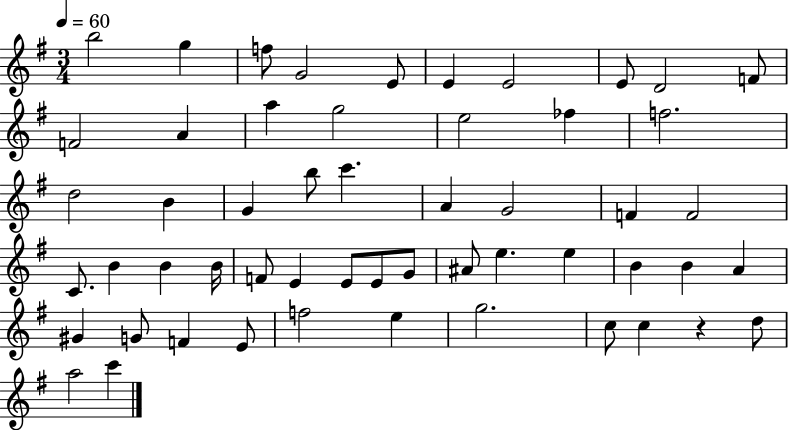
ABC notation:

X:1
T:
M:3/4
L:1/8
Q:1/4=60
K:G
b4 g2 | =f G4 E | E2 E4 | E D4 =F |
=F4 A2 | a2 g4 | e4 _f2 | =f6 |
d4 B2 | G2 b c'3 | A2 G4 | =F2 =F4 |
C3/2 B2 B2 B/2 | =F E2 E E G | ^A e3 e2 | B2 B2 A2 |
^G2 =G =F2 E | =f4 e2 | g6 | c c2 z2 d |
a4 c'2 |]